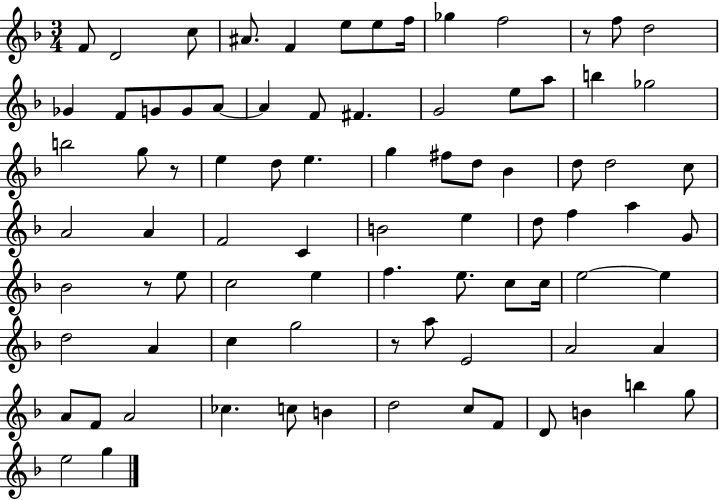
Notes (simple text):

F4/e D4/h C5/e A#4/e. F4/q E5/e E5/e F5/s Gb5/q F5/h R/e F5/e D5/h Gb4/q F4/e G4/e G4/e A4/e A4/q F4/e F#4/q. G4/h E5/e A5/e B5/q Gb5/h B5/h G5/e R/e E5/q D5/e E5/q. G5/q F#5/e D5/e Bb4/q D5/e D5/h C5/e A4/h A4/q F4/h C4/q B4/h E5/q D5/e F5/q A5/q G4/e Bb4/h R/e E5/e C5/h E5/q F5/q. E5/e. C5/e C5/s E5/h E5/q D5/h A4/q C5/q G5/h R/e A5/e E4/h A4/h A4/q A4/e F4/e A4/h Cb5/q. C5/e B4/q D5/h C5/e F4/e D4/e B4/q B5/q G5/e E5/h G5/q